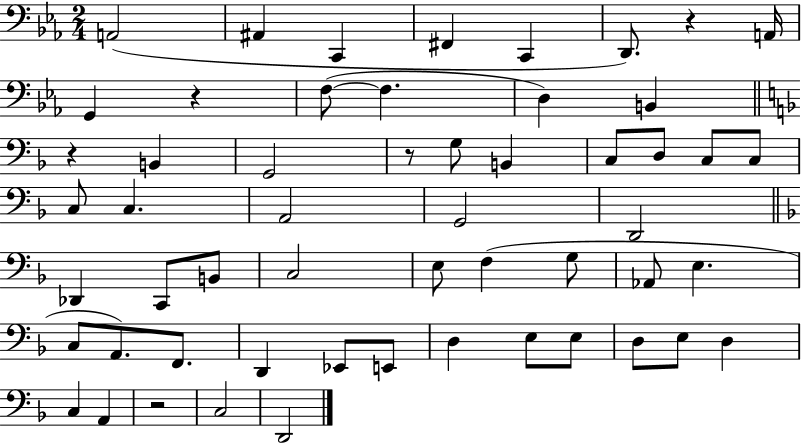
A2/h A#2/q C2/q F#2/q C2/q D2/e. R/q A2/s G2/q R/q F3/e F3/q. D3/q B2/q R/q B2/q G2/h R/e G3/e B2/q C3/e D3/e C3/e C3/e C3/e C3/q. A2/h G2/h D2/h Db2/q C2/e B2/e C3/h E3/e F3/q G3/e Ab2/e E3/q. C3/e A2/e. F2/e. D2/q Eb2/e E2/e D3/q E3/e E3/e D3/e E3/e D3/q C3/q A2/q R/h C3/h D2/h